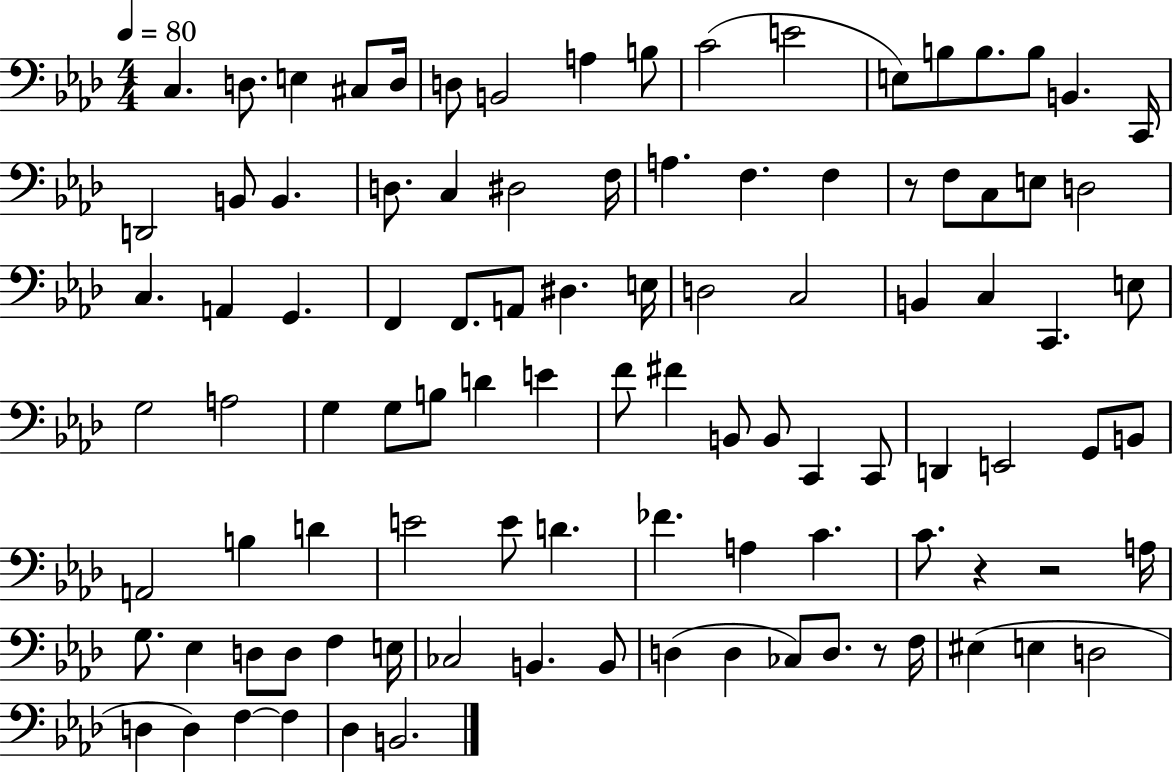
C3/q. D3/e. E3/q C#3/e D3/s D3/e B2/h A3/q B3/e C4/h E4/h E3/e B3/e B3/e. B3/e B2/q. C2/s D2/h B2/e B2/q. D3/e. C3/q D#3/h F3/s A3/q. F3/q. F3/q R/e F3/e C3/e E3/e D3/h C3/q. A2/q G2/q. F2/q F2/e. A2/e D#3/q. E3/s D3/h C3/h B2/q C3/q C2/q. E3/e G3/h A3/h G3/q G3/e B3/e D4/q E4/q F4/e F#4/q B2/e B2/e C2/q C2/e D2/q E2/h G2/e B2/e A2/h B3/q D4/q E4/h E4/e D4/q. Fb4/q. A3/q C4/q. C4/e. R/q R/h A3/s G3/e. Eb3/q D3/e D3/e F3/q E3/s Cb3/h B2/q. B2/e D3/q D3/q Cb3/e D3/e. R/e F3/s E#3/q E3/q D3/h D3/q D3/q F3/q F3/q Db3/q B2/h.